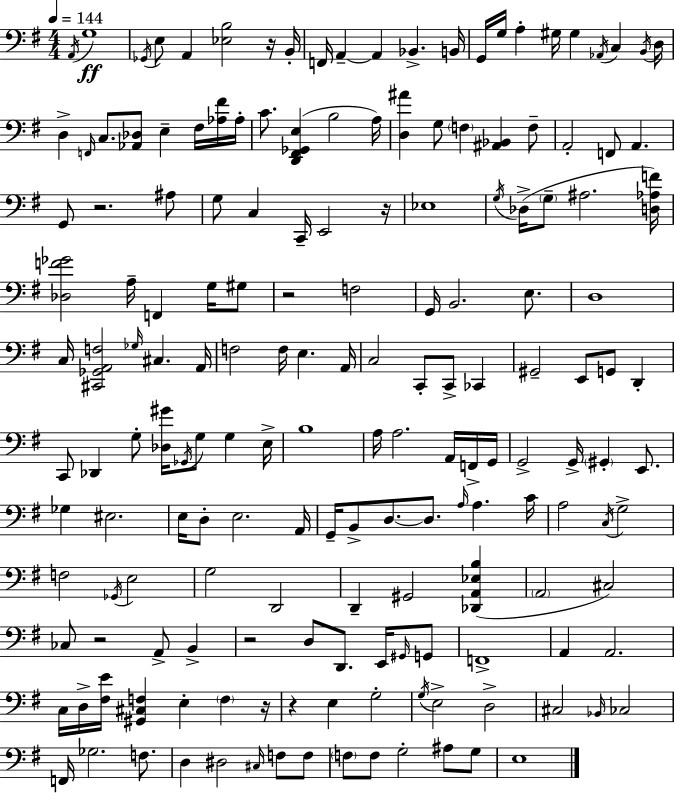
X:1
T:
M:4/4
L:1/8
Q:1/4=144
K:Em clef=bass
{/A,,/2} !ff!G,8 | {/_G,,/2} E, A,,2 [_E,B,]4 z/2 .B,,/2 | =F,,/2 !tenuto!A,,2- A,,2 !accent!_B,,3 =B,,/2 | G,,/2 G,/2 .A,2 ^G,/2 ^G,2 {/_A,,/2} C,2 {/B,,/2} D,/2 |
!accent!D,2 {=F,,/2} C,3/2 [_A,,_D,] !tenuto!E,2 ^F,/2 [_A,^F]/2 ._A,/2 | C3/2 ([D,,F,,_G,,E,]2 B,4 A,/2) | [D,^A]2 G, =F,2 [^A,,_B,,]2 !tenuto!=F, | .A,,4 =F,, A,,3 |
G,, z6 ^A, | G, C,2 !tenuto!C,,/2 E,,4 z/2 | _E,8 | {/G,/2} (!accent!_D,/2 !tenuto!G, ^A,6 [=D,_A,=F]/2) |
[_D,=F_G]4 !tenuto!A,/2 =F,,2 =G,/2 ^G, | z4 =F,4 | G,,/2 B,,6 E,3/2 | D,8 |
C,/2 [^C,,_G,,A,,=F,]4 {_G,/2} ^C,3 A,,/2 | =F,4 =F,/2 E,3 A,,/2 | C,4 .C,, !accent!C,, _C,,2 | !tenuto!^G,,4 E,, =G,, .D,,2 |
C,, _D,,2 .G, [_D,^G]/2 {/_G,,/2} =G, =G,2 !accent!E,/2 | B,8 | A,/2 A,6 A,,/2 !accent!=F,,/2 G,,/2 | !accent!G,,4 !accent!G,,/2 .^G,,2 E,,3/2 |
_G,2 ^E,6 | E,/2 .D, E,6 A,,/2 | !tenuto!G,,/2 !accent!B,, D,3/2- D,3/2 {A,/2} A,3 C/2 | A,4 {/C,/2} !accent!G,4 |
=F,4 {/_G,,/2} E,4 | G,4 D,,4 | !tenuto!D,,2 ^G,,4 ([_D,,A,,_E,B,]2 | A,,4 ^C,4) |
_C, z4 !accent!A,, !accent!B,,2 | z4 D, D,,3/2 E,,/2 {^G,,/2} =G,, | !accent!=F,,8 | A,,2 A,,6 |
C,/2 !accent!D,/2 [F,E]/2 [^G,,^C,=F,]2 .E,2 =F,2 z/2 | z2 E,2 .G,4 | {/G,/2} !accent!E,4 !accent!D,4 | ^C,4 {_B,,/2} _C,4 |
=F,,/2 _G,6 =F,3/2 | D,2 ^D,4 {^C,/2} =F, =F, | =F, =F, .G,4 ^A, G, | E,8 |]